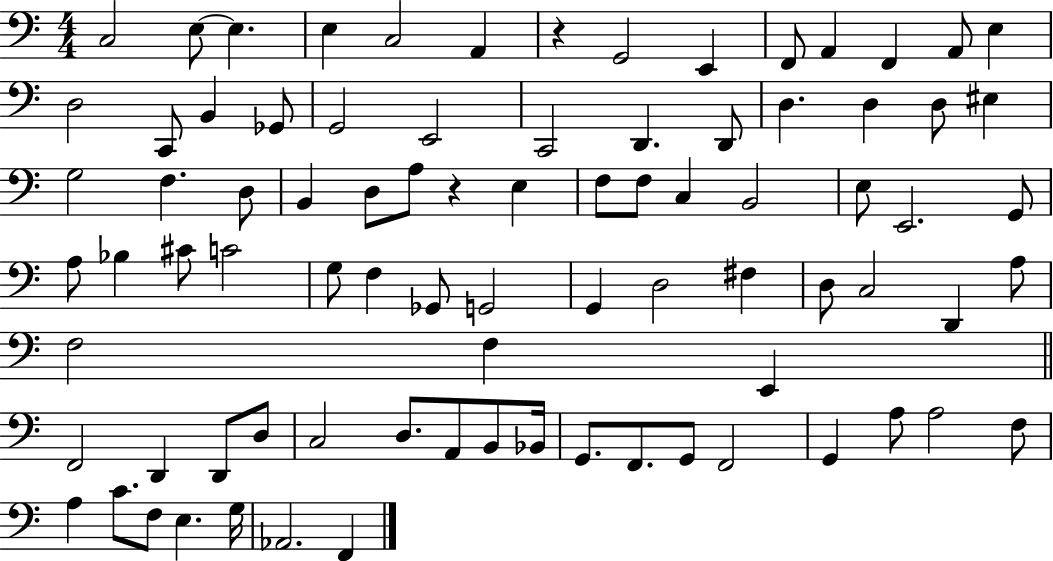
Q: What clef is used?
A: bass